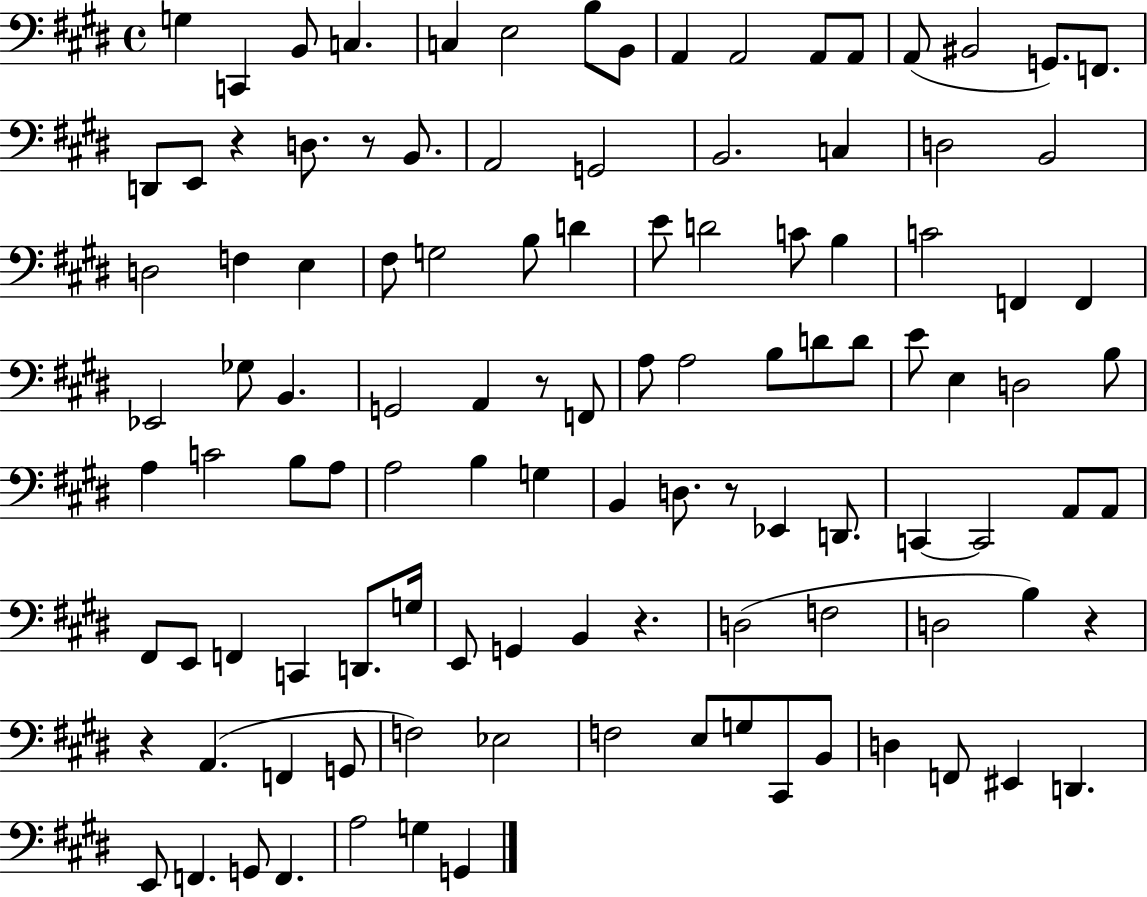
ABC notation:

X:1
T:
M:C
L:1/8
K:E clef=bass
=G,2 =C,,2 B,, =C,3 | =C,2 E,4 B, B,, | A,,2 A,,4 A,, A,, | (A,, ^B,,4 =G,,3/2) =F,,3/2 |
=D,, E,, z2 =D,3/2 z B,,3/2 | A,,4 =G,,4 | B,,6 =C,2 | =D,4 B,,4 |
=D,4 =F,2 E,2 | F, =G,4 B, =D2 | E =D4 =C B,2 | =C4 =F,,2 =F,,2 |
_E,,4 _G, B,,3 | =G,,4 A,,2 z =F,, | A, A,4 B, =D =D | E E,2 =D,4 B, |
A,2 =C4 B, A, | A,4 B,2 =G,2 | B,,2 =D,3/2 z _E,,2 =D,,3/2 | =C,,2- =C,,4 A,, A,, |
F,, E,, =F,,2 =C,,2 =D,,3/2 =G,/2 | E,, =G,,2 B,,2 z3 | (=D,4 =F,4 | =D,4 B,2) z2 |
z2 (A,,3 =F,,2 =G,, | =F,4) _E,4 | =F,4 E, =G, C,, B,, | =D,2 =F,, ^E,,2 =D,,3 |
E,, =F,,3 =G,, =F,,3 | A,4 =G,2 =G,,2 |]